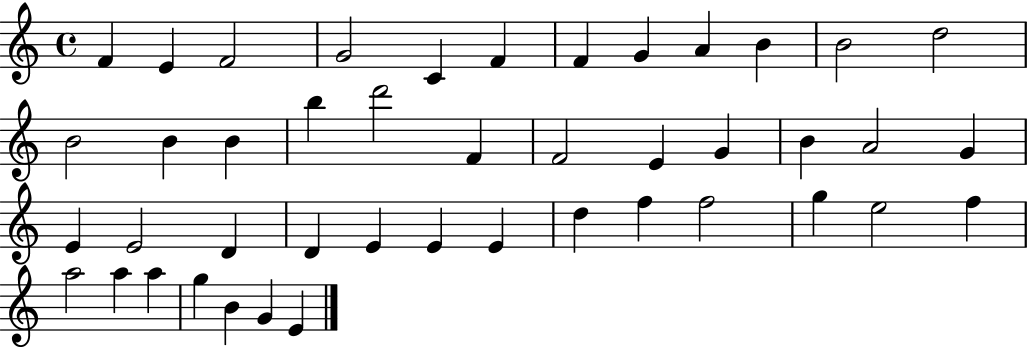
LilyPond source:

{
  \clef treble
  \time 4/4
  \defaultTimeSignature
  \key c \major
  f'4 e'4 f'2 | g'2 c'4 f'4 | f'4 g'4 a'4 b'4 | b'2 d''2 | \break b'2 b'4 b'4 | b''4 d'''2 f'4 | f'2 e'4 g'4 | b'4 a'2 g'4 | \break e'4 e'2 d'4 | d'4 e'4 e'4 e'4 | d''4 f''4 f''2 | g''4 e''2 f''4 | \break a''2 a''4 a''4 | g''4 b'4 g'4 e'4 | \bar "|."
}